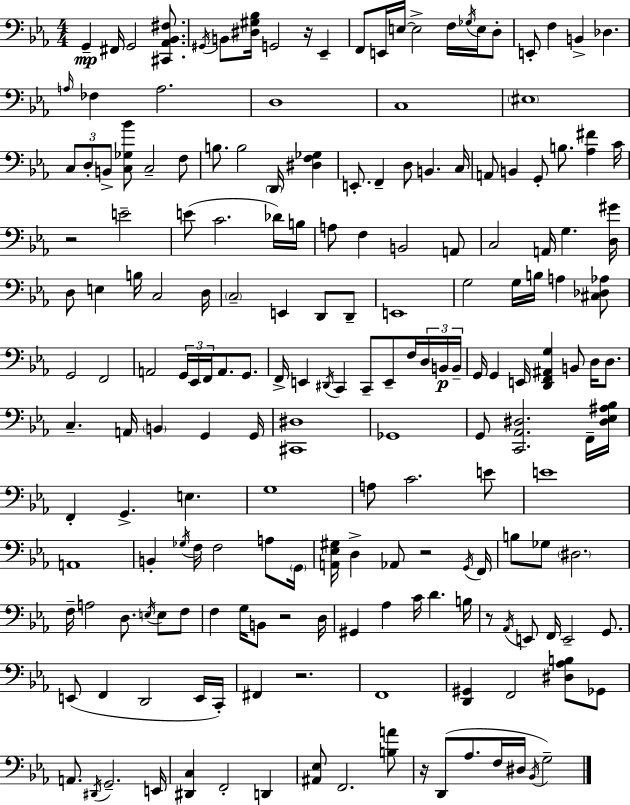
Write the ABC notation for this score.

X:1
T:
M:4/4
L:1/8
K:Cm clef=bass
!mp!!tenuto!G,,2 ^F,,/2 G,,4 [^C,,A,,B,,^F,]3/2 | {/^G,,/2} =B,, [^D,^G,_B,]/2 =G,,4 z/2 !tenuto!E,,2 | F,, =E,,/2 =E,/2- !accent!=E,4 F,/2 {/_G,/2} =E,/2 .D, | .=E,, F,2 !accent!=B,,2 _D,3 |
{=A,/2} _F,2 =A,6 | D,8 | C,8 | ^E,8 |
(3C, .D, !accent!=B,, [C,_G,_B] !tenuto!C,4 F, | =B,3/2 =B,4 D,,/2 [^D,F,_G,]2 | .=E,,3/2 !tenuto!F,,2 D, =B,,3 C,/2 | =A,, =B,,2 .G,, =B,3/2 [_A,^F]2 C/2 |
z4 !tenuto!=E4 | (=E C6 _D/2) =B,/2 | =A, F,2 =B,,4 =A,, | C,4 =A,,/2 G,3 [D,^G]/2 |
D, =E,2 =B,/2 C,4 D,/2 | !tenuto!C,4 =E,,2 D,, !tenuto!D,, | =E,,8 | G,4 G,/2 =B,/2 =A,2 [^C,_D,_A,] |
G,,4 F,,4 | =A,,4 (3G,,/2 E,,/2 F,,/2 =A,,3/2 G,,3/2 | !accent!F,,/2 =E,,2 {/^D,,/2} C,,2 !tenuto!C,, !tenuto!=E,, F,/2 (3=D,/2 !p!=B,,/2 !tenuto!=B,,/2 | G,,/2 G,,2 =E,,/2 [D,,F,,^A,,G,]2 =B,, D,/2 D,3/2 |
!tenuto!C,3 =A,,/2 =B,,2 G,,2 G,,/2 | [^C,,^D,]8 | _G,,8 | G,, [C,,A,,^D,]6 !tenuto!F,,/2 [^D,E,^A,B,]/2 |
.F,,2 !accent!G,,3 =E,3 | G,8 | =A, C6 =E | =E8 |
=A,,8 | .=B,,2 {/_G,/2} F,/2 F,4 =A, =G,,/2 | [=A,,E,^G,]/2 !accent!D,2 _A,, z4 {/=G,,/2} F,,/2 | =B, _G, ^D,6 |
!tenuto!F,/2 =A,4 D,3/2 {/=E,/2} =E, F, | F,2 G,/2 =B,, z4 D,/2 | ^G,,2 A,2 C/2 D3 =B,/2 | z {/A,,/2} =E,, F,,/2 !tenuto!=E,,4 G,,3/2 |
(=E,, F,,2 D,,4 =E,,/2 .C,,/2) | ^F,,2 z6 | F,,8 | [D,,^G,,]2 F,,4 [^D,A,=B,] _G,, |
=A,,3/2 {/^D,,/2} !tenuto!G,,6 =E,,/2 | [^D,,C,]2 .F,,4 =D,,2 | [^A,,E,] F,,6 [=B,=A] | z/2 (D,, A,3/2 F,/2 ^D,/2 {/B,,/2} !tenuto!G,4) |]